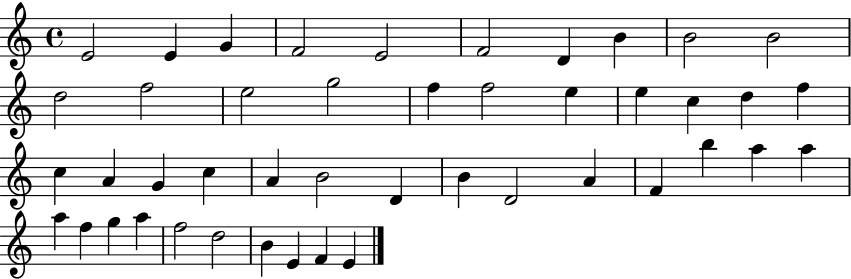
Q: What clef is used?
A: treble